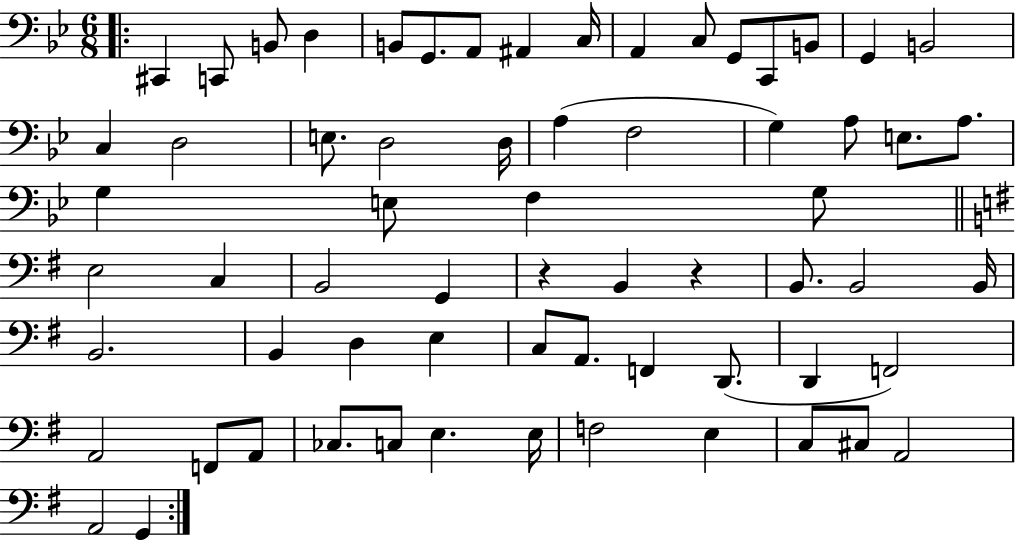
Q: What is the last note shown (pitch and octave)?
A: G2